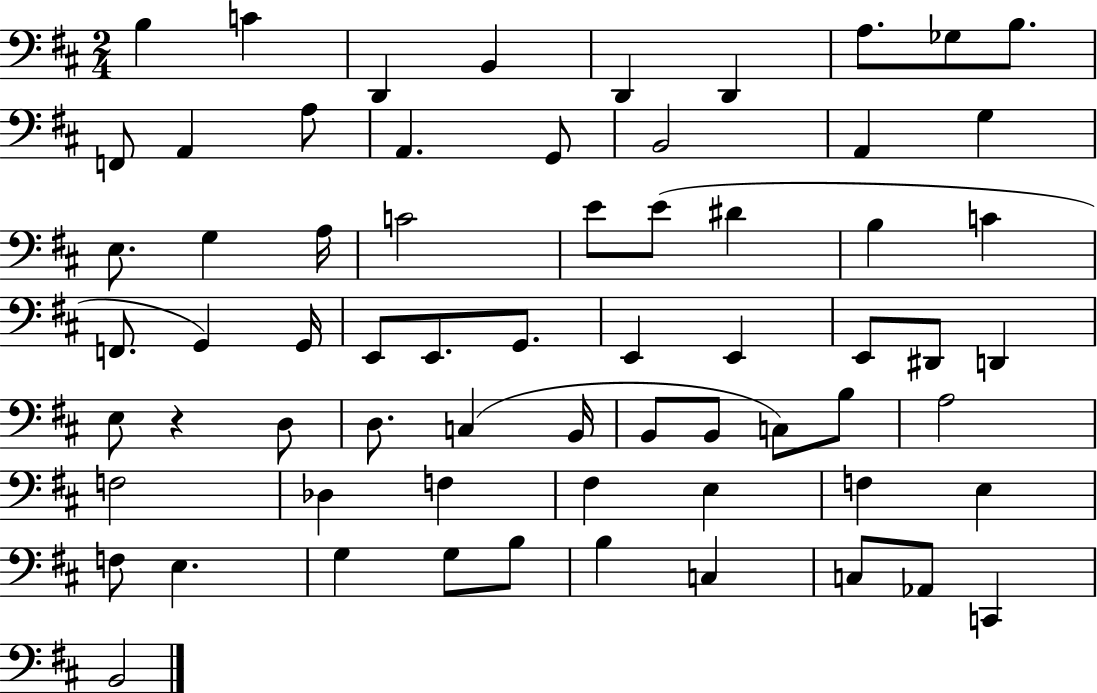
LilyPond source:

{
  \clef bass
  \numericTimeSignature
  \time 2/4
  \key d \major
  b4 c'4 | d,4 b,4 | d,4 d,4 | a8. ges8 b8. | \break f,8 a,4 a8 | a,4. g,8 | b,2 | a,4 g4 | \break e8. g4 a16 | c'2 | e'8 e'8( dis'4 | b4 c'4 | \break f,8. g,4) g,16 | e,8 e,8. g,8. | e,4 e,4 | e,8 dis,8 d,4 | \break e8 r4 d8 | d8. c4( b,16 | b,8 b,8 c8) b8 | a2 | \break f2 | des4 f4 | fis4 e4 | f4 e4 | \break f8 e4. | g4 g8 b8 | b4 c4 | c8 aes,8 c,4 | \break b,2 | \bar "|."
}